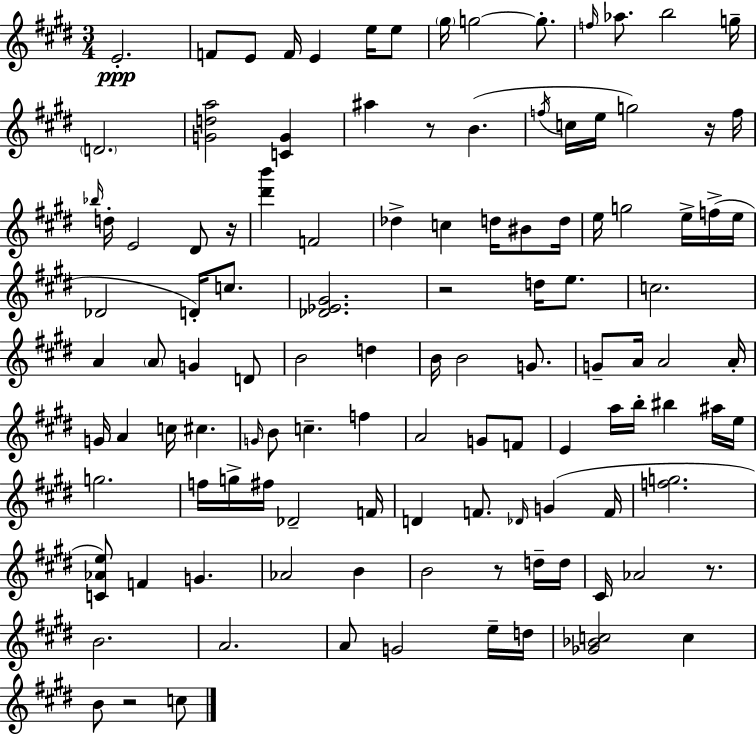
E4/h. F4/e E4/e F4/s E4/q E5/s E5/e G#5/s G5/h G5/e. {F5/s} Ab5/e. B5/h G5/s D4/h. [G4,D5,A5]/h [C4,G4]/q A#5/q R/e B4/q. {F5/s} C5/s E5/s G5/h R/s F5/s {Bb5/s} D5/s E4/h D#4/e R/s [D#6,B6]/q F4/h Db5/q C5/q D5/s B#4/e D5/s E5/s G5/h E5/s F5/s E5/s Db4/h D4/s C5/e. [Db4,Eb4,G#4]/h. R/h D5/s E5/e. C5/h. A4/q A4/e G4/q D4/e B4/h D5/q B4/s B4/h G4/e. G4/e A4/s A4/h A4/s G4/s A4/q C5/s C#5/q. {G4/s} B4/e C5/q. F5/q A4/h G4/e F4/e E4/q A5/s B5/s B#5/q A#5/s E5/s G5/h. F5/s G5/s F#5/s Db4/h F4/s D4/q F4/e. {Db4/s} G4/q F4/s [F5,G5]/h. [C4,Ab4,E5]/e F4/q G4/q. Ab4/h B4/q B4/h R/e D5/s D5/s C#4/s Ab4/h R/e. B4/h. A4/h. A4/e G4/h E5/s D5/s [Gb4,Bb4,C5]/h C5/q B4/e R/h C5/e